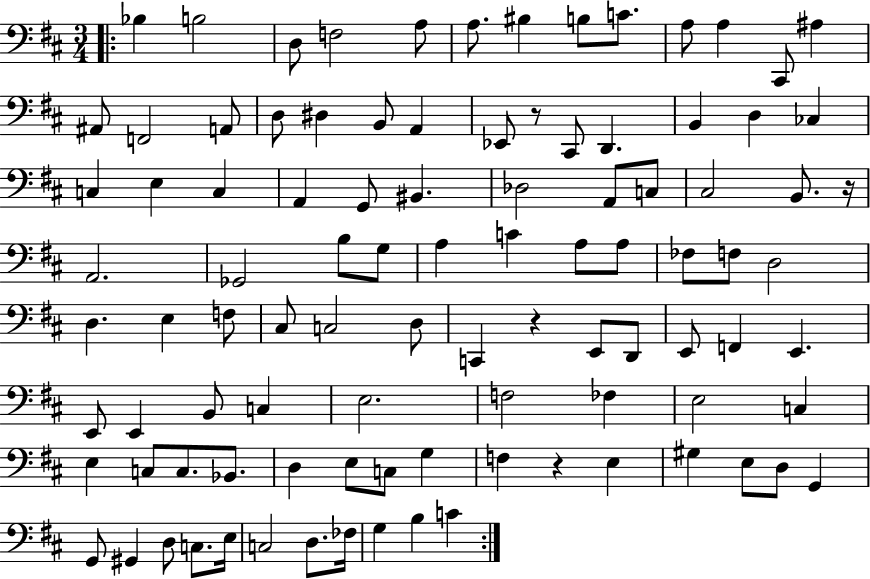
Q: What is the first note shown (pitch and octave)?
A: Bb3